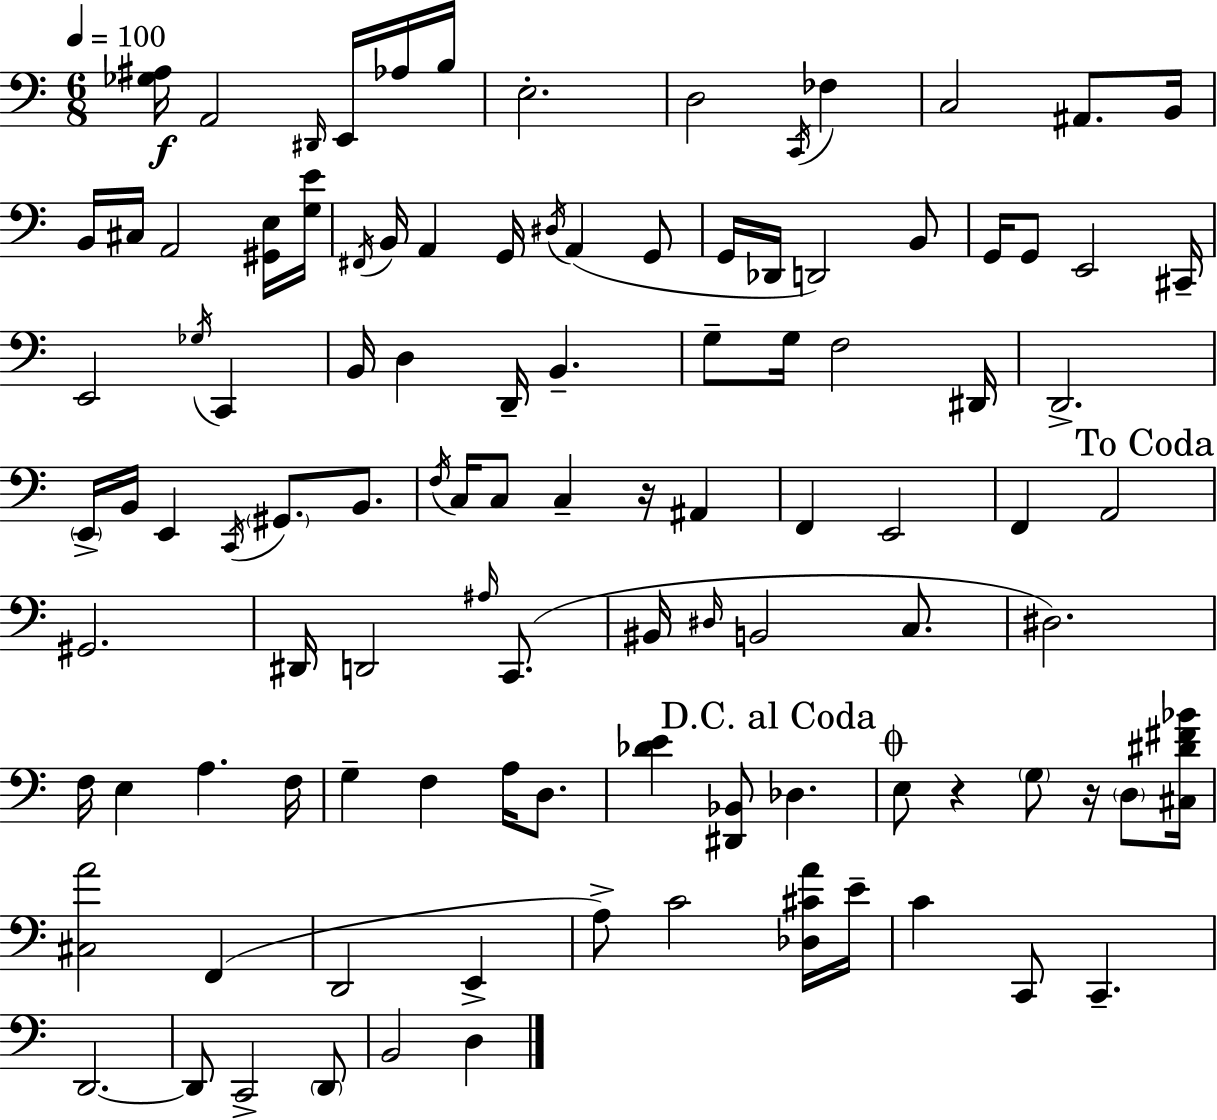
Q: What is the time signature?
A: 6/8